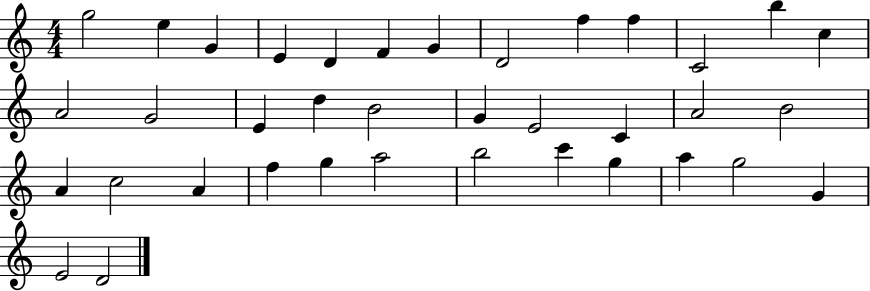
{
  \clef treble
  \numericTimeSignature
  \time 4/4
  \key c \major
  g''2 e''4 g'4 | e'4 d'4 f'4 g'4 | d'2 f''4 f''4 | c'2 b''4 c''4 | \break a'2 g'2 | e'4 d''4 b'2 | g'4 e'2 c'4 | a'2 b'2 | \break a'4 c''2 a'4 | f''4 g''4 a''2 | b''2 c'''4 g''4 | a''4 g''2 g'4 | \break e'2 d'2 | \bar "|."
}